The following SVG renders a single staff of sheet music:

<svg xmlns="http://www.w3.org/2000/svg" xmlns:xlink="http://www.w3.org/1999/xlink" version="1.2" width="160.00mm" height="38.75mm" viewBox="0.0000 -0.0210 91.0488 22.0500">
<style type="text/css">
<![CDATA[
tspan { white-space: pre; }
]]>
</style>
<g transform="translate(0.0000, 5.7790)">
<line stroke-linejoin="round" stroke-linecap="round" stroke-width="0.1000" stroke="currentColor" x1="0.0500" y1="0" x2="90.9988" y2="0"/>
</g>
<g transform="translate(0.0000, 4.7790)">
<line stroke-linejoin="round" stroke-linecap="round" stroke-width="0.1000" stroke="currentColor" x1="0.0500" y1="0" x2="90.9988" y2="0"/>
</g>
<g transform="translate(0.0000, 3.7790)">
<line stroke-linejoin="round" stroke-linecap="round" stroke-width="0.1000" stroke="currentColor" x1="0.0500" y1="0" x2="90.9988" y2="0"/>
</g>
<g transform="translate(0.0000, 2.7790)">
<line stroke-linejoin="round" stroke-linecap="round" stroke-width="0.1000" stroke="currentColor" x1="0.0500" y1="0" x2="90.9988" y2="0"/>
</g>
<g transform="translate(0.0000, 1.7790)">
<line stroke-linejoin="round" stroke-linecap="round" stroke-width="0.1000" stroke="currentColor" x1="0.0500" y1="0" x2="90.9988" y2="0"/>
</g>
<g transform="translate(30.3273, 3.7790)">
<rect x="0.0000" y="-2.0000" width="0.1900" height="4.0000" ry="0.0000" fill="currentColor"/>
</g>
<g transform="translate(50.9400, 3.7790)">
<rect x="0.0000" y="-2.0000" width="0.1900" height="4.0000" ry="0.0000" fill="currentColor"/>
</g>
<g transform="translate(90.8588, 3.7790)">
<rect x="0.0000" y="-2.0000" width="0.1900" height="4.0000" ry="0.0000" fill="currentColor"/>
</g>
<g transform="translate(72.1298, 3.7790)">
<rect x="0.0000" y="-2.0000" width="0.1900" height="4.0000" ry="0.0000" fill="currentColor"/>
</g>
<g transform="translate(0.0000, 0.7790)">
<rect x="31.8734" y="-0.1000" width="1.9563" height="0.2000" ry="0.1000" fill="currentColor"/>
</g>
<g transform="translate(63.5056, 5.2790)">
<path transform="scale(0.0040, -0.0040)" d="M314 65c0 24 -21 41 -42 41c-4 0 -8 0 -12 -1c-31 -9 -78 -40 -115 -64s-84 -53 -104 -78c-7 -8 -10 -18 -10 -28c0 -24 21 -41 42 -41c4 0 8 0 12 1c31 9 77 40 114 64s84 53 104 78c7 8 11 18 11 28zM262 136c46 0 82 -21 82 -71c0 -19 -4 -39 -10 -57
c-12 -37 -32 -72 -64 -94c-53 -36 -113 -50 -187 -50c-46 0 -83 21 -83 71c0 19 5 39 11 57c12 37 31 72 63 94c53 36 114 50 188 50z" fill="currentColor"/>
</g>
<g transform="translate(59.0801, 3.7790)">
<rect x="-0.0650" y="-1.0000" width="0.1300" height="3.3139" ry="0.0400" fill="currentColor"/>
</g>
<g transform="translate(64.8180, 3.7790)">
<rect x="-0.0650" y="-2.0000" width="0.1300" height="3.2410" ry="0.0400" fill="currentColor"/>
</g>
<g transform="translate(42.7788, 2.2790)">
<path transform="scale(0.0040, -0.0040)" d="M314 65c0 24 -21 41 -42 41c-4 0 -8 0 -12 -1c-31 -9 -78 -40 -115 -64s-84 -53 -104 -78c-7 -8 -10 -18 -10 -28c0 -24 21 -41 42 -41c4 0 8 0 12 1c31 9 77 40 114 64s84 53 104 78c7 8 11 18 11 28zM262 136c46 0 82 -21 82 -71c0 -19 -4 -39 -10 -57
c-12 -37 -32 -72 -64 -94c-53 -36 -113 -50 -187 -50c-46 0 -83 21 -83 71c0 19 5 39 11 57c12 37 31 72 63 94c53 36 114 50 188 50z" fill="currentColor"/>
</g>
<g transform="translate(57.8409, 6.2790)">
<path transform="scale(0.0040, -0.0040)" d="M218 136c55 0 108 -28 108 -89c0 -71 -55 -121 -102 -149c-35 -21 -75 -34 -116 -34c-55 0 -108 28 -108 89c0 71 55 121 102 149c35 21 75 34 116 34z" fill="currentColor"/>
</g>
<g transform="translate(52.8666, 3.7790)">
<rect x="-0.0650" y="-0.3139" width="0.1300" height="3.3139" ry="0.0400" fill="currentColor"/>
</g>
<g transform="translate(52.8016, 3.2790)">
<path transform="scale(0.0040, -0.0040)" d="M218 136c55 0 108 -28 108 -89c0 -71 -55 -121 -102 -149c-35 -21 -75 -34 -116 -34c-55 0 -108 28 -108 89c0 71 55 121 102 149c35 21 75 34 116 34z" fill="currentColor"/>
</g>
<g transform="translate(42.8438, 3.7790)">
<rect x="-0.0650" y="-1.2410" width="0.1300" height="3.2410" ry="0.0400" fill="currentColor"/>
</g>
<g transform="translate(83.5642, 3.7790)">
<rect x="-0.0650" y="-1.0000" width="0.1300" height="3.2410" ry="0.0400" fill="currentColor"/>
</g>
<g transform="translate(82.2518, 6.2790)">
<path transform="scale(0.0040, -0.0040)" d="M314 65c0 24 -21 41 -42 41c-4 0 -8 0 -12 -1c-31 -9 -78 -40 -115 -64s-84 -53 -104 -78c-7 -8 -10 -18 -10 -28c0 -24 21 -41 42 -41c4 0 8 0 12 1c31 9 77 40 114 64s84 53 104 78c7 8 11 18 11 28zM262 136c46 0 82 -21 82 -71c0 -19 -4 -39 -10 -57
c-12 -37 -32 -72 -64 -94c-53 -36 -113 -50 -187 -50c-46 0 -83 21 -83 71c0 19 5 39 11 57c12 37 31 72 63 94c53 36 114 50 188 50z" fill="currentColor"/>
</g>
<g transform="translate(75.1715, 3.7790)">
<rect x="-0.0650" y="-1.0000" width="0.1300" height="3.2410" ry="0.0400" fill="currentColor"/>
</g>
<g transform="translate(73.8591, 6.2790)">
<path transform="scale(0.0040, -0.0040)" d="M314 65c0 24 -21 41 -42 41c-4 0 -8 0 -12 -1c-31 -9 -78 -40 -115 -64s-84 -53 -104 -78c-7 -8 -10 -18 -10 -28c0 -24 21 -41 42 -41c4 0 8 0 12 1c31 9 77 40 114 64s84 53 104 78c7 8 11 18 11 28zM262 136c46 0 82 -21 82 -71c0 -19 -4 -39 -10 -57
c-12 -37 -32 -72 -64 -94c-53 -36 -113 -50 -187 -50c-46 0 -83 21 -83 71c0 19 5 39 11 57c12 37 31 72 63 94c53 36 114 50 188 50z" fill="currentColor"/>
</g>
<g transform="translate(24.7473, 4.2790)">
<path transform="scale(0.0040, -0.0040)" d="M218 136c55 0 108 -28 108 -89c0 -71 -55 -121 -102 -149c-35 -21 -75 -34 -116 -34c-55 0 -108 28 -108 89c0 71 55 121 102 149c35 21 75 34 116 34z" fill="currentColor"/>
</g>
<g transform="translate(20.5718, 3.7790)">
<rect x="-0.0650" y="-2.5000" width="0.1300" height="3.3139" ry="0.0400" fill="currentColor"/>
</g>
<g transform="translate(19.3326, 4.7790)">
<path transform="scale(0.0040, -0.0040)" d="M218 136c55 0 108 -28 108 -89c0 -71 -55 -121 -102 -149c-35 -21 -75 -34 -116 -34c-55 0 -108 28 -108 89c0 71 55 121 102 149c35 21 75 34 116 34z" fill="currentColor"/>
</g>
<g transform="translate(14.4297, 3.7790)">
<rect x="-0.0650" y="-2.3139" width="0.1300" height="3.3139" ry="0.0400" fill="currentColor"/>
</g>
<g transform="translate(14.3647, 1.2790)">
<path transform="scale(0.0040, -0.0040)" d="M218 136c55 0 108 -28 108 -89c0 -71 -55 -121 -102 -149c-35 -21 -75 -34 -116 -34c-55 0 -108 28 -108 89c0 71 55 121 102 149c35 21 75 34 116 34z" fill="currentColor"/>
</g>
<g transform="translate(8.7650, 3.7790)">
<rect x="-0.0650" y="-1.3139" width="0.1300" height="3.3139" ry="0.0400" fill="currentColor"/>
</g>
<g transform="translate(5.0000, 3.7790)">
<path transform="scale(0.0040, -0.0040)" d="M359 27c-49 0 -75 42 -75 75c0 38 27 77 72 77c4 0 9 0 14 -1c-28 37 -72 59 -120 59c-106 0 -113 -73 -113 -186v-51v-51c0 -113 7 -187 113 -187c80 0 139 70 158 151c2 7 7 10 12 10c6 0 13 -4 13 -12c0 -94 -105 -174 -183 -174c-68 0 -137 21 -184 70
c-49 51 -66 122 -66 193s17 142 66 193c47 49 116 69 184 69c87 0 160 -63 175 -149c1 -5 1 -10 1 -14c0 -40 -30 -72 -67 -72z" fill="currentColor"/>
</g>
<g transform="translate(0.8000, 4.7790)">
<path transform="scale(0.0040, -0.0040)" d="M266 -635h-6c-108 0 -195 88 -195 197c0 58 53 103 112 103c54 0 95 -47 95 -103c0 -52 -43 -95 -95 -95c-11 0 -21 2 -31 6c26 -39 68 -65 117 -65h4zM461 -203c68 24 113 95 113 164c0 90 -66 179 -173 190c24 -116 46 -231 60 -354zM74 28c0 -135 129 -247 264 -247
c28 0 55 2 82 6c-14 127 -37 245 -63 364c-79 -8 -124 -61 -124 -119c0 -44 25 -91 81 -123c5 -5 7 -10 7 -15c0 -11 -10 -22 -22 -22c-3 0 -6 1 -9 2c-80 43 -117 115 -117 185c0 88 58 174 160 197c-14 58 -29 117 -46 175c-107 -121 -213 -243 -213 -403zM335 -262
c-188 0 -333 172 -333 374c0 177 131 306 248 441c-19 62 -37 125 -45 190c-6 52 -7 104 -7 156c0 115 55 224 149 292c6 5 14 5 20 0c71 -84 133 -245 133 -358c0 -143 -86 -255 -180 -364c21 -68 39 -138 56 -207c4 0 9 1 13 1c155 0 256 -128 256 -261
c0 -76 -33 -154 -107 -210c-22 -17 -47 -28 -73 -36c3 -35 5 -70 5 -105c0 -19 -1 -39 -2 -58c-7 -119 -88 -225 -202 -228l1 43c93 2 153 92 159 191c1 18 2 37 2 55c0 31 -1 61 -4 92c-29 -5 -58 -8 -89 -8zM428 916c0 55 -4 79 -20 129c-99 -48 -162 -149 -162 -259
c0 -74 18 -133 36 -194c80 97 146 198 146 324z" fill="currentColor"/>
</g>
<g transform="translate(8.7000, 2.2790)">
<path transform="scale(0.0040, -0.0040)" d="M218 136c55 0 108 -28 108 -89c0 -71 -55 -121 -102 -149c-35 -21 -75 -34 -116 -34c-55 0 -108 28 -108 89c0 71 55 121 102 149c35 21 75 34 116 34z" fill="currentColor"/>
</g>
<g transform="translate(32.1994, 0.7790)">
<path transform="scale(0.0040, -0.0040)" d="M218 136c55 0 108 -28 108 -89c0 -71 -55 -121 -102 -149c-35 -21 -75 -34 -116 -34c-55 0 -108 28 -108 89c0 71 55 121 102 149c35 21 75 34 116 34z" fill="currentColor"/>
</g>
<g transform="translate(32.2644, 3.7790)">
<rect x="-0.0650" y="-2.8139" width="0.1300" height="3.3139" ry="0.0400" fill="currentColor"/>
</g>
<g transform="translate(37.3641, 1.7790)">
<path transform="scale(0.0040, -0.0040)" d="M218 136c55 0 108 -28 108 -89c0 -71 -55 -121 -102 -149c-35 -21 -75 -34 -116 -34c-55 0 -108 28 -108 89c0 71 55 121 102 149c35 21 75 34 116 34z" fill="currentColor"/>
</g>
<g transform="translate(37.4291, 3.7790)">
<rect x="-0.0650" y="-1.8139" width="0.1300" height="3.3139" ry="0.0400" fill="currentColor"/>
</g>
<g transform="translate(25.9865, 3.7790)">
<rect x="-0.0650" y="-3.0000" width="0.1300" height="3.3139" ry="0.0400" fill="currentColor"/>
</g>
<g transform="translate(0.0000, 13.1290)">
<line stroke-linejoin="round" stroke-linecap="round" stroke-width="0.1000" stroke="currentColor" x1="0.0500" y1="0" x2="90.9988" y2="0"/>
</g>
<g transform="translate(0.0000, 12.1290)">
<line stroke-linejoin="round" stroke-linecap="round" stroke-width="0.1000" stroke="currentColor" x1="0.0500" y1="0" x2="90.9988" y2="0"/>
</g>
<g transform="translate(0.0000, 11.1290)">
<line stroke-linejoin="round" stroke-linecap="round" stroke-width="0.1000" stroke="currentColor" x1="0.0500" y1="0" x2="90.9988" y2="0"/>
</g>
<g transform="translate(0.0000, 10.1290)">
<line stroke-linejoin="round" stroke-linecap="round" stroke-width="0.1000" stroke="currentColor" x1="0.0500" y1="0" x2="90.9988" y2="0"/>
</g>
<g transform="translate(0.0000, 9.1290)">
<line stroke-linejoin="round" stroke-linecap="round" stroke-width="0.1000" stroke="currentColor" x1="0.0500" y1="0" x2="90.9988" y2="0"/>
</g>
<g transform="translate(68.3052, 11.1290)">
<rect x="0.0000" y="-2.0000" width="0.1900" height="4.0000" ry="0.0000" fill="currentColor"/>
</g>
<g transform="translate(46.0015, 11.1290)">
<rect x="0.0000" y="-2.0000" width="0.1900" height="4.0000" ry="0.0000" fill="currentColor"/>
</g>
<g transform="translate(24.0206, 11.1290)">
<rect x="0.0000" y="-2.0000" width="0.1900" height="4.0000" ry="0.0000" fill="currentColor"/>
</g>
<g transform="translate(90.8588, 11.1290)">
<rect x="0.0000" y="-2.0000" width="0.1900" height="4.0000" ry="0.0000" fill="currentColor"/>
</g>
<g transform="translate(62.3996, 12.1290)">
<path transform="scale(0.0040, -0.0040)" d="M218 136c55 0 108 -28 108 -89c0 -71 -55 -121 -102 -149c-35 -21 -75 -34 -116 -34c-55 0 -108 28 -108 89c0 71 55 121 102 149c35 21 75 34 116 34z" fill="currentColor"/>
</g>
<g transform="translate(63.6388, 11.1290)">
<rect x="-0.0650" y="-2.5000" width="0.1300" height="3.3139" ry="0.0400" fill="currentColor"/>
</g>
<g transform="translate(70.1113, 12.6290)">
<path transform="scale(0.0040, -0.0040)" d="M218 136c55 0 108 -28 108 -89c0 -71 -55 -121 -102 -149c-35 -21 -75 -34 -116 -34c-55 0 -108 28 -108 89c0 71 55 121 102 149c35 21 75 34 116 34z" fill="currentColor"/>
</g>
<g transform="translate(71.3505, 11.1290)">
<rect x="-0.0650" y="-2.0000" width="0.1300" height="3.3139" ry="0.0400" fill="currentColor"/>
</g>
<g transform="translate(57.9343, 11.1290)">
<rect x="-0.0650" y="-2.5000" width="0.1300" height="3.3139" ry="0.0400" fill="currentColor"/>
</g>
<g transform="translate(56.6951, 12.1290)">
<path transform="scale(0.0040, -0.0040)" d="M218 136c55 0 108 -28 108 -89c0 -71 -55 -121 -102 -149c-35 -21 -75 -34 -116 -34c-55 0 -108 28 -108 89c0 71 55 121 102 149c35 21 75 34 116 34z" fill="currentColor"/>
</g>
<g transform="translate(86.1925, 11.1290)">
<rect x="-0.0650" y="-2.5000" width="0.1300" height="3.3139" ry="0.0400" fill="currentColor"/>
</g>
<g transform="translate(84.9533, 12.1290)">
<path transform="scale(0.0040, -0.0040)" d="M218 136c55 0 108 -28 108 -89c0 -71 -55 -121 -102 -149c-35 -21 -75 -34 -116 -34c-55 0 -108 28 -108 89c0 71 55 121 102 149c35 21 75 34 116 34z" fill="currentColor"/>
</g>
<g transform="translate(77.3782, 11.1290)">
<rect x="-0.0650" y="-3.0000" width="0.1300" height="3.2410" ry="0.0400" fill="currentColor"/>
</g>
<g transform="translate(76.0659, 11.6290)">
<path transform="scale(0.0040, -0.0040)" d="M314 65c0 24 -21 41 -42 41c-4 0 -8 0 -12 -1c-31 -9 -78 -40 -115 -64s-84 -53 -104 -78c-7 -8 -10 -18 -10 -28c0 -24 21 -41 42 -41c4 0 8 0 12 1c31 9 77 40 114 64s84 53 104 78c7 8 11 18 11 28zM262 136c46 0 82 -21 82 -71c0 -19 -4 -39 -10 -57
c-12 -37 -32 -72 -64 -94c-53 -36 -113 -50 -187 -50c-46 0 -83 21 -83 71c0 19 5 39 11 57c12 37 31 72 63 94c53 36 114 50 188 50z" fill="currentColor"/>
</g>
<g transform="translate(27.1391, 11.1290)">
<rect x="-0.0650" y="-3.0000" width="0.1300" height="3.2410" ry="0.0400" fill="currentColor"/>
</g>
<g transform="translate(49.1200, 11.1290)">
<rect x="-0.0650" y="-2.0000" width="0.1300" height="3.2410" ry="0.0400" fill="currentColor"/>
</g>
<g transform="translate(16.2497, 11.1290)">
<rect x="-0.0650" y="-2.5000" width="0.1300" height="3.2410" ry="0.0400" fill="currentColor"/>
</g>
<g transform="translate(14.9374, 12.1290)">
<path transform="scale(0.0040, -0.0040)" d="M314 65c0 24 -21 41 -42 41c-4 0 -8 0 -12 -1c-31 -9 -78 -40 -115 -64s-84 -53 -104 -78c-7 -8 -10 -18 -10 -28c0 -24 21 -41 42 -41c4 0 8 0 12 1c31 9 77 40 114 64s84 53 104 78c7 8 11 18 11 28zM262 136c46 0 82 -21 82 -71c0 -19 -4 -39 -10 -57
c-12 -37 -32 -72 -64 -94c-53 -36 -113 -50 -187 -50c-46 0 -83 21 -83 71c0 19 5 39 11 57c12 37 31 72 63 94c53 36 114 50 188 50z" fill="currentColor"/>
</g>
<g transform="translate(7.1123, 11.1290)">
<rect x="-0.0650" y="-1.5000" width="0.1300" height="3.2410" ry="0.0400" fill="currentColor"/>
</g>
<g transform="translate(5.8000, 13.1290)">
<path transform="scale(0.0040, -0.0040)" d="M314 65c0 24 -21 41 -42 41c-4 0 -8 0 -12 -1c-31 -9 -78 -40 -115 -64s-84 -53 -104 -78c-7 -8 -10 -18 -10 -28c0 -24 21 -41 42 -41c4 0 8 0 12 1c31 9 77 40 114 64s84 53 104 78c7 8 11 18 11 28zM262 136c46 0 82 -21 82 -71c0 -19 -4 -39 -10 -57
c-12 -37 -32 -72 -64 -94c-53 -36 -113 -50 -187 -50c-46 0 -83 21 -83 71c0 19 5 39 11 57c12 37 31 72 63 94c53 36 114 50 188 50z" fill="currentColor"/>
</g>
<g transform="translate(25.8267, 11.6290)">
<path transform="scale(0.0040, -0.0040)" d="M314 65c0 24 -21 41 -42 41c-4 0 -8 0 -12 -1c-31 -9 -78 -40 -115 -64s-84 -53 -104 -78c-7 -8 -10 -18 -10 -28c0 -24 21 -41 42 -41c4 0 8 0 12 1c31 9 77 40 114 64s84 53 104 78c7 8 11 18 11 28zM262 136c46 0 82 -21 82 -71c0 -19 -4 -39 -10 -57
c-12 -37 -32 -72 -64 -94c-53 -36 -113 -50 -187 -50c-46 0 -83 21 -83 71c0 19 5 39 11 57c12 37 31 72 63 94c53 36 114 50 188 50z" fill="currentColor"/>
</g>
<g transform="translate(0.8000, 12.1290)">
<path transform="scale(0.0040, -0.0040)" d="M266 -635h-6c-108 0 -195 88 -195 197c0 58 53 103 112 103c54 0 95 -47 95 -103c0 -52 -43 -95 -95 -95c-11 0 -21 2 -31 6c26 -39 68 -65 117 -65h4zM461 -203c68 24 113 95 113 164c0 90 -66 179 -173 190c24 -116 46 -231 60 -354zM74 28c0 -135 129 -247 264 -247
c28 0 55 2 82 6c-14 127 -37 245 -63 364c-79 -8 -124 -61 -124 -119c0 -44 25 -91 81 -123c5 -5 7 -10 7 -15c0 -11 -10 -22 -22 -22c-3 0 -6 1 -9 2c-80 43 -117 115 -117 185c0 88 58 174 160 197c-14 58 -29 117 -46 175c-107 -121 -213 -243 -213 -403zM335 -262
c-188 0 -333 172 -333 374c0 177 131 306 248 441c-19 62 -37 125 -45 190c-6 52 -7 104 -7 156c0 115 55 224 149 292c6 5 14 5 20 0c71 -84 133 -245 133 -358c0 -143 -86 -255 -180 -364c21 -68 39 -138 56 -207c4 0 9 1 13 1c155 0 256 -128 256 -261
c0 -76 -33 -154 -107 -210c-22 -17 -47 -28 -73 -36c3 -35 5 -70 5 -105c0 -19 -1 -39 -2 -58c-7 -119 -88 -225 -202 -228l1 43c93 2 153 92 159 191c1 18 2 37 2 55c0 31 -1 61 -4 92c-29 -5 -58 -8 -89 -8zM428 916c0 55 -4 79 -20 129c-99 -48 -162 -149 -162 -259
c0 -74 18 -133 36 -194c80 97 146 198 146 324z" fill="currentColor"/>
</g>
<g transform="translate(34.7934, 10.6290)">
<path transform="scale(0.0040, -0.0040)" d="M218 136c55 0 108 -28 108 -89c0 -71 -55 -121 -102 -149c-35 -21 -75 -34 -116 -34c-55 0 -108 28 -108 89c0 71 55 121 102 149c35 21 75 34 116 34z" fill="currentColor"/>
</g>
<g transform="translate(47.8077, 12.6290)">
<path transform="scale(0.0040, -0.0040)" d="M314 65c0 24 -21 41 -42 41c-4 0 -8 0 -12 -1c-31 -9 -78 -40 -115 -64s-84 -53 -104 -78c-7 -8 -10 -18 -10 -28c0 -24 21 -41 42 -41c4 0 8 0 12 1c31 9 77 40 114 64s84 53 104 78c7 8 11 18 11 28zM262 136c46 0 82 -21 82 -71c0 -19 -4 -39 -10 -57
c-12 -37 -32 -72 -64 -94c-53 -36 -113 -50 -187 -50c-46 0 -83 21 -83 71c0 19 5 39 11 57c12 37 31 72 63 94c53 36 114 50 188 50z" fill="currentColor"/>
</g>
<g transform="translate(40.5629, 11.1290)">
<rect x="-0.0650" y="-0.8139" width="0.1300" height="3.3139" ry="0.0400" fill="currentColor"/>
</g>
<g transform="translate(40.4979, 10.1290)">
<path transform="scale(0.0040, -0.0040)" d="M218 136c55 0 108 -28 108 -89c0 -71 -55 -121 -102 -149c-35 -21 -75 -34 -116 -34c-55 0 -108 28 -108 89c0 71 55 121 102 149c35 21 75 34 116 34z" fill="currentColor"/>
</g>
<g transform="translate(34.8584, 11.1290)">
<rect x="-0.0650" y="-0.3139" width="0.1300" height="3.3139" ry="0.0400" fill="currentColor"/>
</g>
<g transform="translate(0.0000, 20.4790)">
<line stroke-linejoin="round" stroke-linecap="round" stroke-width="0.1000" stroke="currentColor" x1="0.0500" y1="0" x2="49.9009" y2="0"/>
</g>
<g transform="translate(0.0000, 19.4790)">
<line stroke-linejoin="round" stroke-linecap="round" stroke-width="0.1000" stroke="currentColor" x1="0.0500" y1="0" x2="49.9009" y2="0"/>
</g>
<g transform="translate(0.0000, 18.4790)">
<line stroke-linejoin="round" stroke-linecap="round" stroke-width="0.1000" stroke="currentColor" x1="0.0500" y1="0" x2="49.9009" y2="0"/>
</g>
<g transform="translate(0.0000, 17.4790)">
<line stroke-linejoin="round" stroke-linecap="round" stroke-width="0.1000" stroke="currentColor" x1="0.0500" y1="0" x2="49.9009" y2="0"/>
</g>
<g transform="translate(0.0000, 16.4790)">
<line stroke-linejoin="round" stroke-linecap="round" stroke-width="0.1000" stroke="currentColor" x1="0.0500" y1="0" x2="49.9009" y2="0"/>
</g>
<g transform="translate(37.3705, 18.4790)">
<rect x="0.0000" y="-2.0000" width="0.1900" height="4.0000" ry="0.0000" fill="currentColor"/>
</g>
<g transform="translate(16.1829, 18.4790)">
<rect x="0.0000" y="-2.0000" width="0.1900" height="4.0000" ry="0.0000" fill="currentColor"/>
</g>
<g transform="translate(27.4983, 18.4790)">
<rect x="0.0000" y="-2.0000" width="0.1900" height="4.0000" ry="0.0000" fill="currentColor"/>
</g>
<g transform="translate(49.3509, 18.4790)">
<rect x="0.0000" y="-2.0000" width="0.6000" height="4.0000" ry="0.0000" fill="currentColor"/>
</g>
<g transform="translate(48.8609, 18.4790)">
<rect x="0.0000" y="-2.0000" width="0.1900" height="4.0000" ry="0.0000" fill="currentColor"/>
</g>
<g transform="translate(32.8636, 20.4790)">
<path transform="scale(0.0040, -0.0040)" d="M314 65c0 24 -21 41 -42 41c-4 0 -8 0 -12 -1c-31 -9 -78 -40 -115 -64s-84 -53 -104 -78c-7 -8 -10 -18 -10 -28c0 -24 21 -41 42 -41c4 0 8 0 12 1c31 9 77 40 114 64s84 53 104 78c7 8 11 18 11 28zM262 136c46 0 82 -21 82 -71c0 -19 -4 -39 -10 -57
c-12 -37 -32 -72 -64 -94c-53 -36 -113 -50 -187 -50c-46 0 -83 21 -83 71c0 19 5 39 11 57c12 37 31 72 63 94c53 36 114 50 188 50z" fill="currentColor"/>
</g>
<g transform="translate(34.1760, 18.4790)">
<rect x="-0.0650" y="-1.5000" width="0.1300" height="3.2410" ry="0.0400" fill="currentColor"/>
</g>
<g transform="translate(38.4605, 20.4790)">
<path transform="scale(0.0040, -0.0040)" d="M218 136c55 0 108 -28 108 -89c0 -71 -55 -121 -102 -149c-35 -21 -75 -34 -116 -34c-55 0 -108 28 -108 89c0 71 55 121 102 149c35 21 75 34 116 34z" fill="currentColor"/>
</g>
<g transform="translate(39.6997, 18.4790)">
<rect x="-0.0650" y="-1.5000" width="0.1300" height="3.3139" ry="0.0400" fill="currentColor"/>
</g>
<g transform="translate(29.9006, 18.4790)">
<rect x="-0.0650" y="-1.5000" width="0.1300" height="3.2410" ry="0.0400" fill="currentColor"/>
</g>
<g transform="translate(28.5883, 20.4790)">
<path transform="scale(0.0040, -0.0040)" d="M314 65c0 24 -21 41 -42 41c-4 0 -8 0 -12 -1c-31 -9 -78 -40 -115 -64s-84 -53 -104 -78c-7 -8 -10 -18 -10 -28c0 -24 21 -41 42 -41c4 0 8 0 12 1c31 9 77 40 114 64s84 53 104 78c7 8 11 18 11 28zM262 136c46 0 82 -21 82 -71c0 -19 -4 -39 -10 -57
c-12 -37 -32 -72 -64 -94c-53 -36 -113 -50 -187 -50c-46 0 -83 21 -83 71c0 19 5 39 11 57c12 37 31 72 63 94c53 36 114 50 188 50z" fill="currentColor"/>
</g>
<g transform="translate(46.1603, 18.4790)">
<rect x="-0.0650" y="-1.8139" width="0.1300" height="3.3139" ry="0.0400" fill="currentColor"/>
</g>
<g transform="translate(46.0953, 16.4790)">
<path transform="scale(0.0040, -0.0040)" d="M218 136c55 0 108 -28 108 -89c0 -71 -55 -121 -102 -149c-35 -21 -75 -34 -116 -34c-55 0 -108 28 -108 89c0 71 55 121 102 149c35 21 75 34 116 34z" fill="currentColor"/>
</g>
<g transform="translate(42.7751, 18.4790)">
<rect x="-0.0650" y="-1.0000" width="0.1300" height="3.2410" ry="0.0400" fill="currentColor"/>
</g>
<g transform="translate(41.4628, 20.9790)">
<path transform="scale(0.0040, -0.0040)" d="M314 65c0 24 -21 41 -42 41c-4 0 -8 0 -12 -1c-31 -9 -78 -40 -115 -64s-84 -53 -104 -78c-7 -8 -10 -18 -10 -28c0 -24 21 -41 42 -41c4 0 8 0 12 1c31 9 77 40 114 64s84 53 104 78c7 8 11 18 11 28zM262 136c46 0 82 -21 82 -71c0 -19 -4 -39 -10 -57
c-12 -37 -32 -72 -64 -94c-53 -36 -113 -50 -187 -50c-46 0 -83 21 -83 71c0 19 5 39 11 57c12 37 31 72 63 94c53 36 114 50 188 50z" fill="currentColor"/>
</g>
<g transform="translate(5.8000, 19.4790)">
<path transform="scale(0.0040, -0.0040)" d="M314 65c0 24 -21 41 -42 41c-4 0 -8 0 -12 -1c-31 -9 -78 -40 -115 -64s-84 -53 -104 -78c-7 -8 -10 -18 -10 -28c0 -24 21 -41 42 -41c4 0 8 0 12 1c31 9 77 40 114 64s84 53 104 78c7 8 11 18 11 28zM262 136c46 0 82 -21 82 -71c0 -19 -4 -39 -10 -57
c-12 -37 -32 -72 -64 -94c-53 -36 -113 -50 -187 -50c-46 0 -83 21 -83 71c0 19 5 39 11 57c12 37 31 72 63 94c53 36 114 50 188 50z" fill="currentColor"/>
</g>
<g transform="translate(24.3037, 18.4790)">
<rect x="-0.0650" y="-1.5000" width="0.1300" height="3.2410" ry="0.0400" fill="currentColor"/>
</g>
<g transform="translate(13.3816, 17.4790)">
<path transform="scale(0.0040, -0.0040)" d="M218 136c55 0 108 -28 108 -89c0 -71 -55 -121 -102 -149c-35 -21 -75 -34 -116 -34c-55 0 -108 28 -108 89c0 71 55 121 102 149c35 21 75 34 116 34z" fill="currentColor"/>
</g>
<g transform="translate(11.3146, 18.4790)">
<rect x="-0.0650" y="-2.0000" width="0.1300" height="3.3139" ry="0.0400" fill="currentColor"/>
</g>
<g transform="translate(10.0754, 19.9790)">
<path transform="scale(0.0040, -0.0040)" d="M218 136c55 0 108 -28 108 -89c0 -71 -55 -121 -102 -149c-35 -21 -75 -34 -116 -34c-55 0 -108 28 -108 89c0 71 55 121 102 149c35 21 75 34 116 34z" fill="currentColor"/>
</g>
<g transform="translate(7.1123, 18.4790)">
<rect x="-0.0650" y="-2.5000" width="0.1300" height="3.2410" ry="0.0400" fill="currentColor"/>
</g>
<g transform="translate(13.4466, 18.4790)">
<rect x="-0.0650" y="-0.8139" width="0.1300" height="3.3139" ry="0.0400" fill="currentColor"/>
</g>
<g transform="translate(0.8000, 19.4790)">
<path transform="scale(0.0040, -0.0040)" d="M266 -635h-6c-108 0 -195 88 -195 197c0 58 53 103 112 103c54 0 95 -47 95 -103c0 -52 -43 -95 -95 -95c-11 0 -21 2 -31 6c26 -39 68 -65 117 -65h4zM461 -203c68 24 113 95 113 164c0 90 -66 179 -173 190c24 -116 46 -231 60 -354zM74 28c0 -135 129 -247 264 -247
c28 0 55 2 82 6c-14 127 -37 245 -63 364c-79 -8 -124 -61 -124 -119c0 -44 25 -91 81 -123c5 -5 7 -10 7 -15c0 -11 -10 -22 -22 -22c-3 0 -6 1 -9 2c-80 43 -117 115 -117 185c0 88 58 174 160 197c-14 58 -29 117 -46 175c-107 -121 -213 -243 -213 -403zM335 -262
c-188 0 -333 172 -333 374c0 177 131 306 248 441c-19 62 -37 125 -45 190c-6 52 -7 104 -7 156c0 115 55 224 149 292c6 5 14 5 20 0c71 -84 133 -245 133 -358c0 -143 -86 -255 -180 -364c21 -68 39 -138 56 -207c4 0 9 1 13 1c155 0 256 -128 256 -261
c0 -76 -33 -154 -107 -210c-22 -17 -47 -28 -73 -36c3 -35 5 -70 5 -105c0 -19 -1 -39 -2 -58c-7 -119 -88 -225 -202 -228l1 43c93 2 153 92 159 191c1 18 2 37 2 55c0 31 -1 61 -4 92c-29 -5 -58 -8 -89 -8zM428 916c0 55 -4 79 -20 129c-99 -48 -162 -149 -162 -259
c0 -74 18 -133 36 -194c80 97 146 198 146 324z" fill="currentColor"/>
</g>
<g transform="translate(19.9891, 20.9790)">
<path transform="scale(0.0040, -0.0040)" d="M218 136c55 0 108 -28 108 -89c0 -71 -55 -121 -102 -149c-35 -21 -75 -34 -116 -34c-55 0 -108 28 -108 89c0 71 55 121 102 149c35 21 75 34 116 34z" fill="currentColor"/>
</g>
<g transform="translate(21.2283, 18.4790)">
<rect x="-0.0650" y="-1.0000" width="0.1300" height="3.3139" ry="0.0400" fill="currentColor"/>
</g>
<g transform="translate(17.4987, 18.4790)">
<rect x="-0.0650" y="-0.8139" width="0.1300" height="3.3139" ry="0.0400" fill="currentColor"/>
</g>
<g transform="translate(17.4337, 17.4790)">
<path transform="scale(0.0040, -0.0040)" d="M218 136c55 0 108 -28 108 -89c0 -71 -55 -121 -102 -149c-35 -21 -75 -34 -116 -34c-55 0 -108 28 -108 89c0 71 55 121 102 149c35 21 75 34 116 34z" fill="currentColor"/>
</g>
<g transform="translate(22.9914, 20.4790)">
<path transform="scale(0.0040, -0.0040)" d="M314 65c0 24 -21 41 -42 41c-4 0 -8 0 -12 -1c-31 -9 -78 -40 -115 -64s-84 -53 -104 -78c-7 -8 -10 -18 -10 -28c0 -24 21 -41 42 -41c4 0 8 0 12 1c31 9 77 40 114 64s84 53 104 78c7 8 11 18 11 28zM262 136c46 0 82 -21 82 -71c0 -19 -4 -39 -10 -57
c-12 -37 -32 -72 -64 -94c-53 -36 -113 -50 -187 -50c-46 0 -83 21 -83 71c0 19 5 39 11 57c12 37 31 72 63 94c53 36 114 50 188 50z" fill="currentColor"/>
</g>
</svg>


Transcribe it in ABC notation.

X:1
T:
M:C
L:1/8
K:C
e2 g2 G2 A2 | a2 f2 e4 | c2 D2 F4 | D4 D4 |
E4 G4 | A4 c2 d2 | F4 G2 G2 | F2 A4 G2 |
G4 F2 d2 | d2 D2 E4 | E4 E4 | E2 D4 f2 |]